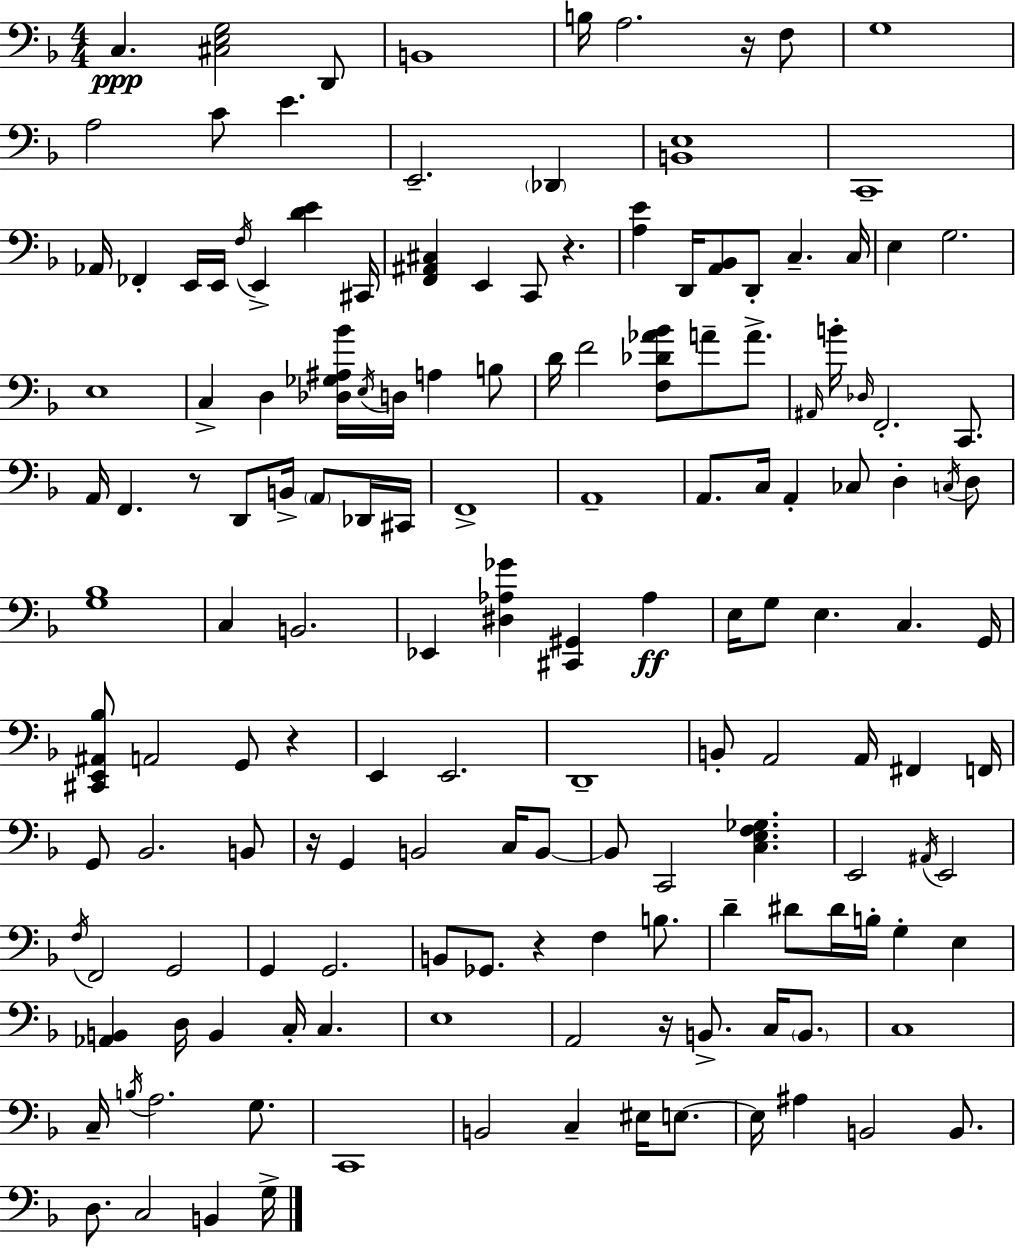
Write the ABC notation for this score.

X:1
T:
M:4/4
L:1/8
K:F clef=bass
!ppp!C,3 [^C,E,G,]4 D,, | =B,,8 | =B,/2 A,6 z/2 F, | G,8 |
A,4 C E3 | !tenuto!E,,6 _D,,2 | [=B,,E,]8 | !tenuto!C,,8 |
_A,,/2 ._F,,2 E,,/2 E,,/2 {/=F,/2} !accent!E,,2 [DE]2 ^C,,/2 | [F,,^A,,^C,]2 E,,2 =C,, z3 | [A,E]2 D,,/2 [A,,B,,] .D,, !tenuto!C,3 C,/2 | E,2 G,6 |
E,8 | !accent!C,2 D,2 [_D,_G,^A,B]/2 {/E,/2} =D,/2 =A,2 =B, | D/2 F4 [F,_D_AB] !tenuto!=A !accent!=A3/2 | {^A,,/2} .=B/2 {_D,/2} .F,,6 C,,3/2 |
A,,/2 F,,3 z D,, !accent!=B,,/2 A,, _D,,/2 ^C,,/2 | !accent!F,,8 | !tenuto!A,,8 | A,,3/2 C,/2 .A,,2 _C, .D,2 {/=C,/2} D, |
[G,B,]8 | C,2 =B,,6 | _E,,2 [^D,_A,_G]2 [^C,,^G,,]2 !ff!_A,2 | E,/2 G, E,3 C,3 G,,/2 |
[^C,,E,,^A,,B,] =A,,4 G,, z2 | E,,2 E,,6 | !tenuto!D,,8 | .=B,, A,,4 A,,/2 ^F,,2 =F,,/2 |
G,, B,,6 =B,, | z/2 G,,2 =B,,4 C,/2 =B,,- | =B,, C,,4 [C,E,F,_G,]3 | E,,4 {/^A,,/2} E,,4 |
{/F,/2} F,,4 G,,4 | G,,2 G,,6 | =B,, _G,,3/2 z2 F,2 =B,3/2 | !tenuto!D2 ^D ^D/2 .=B,/2 .G,2 E,2 |
[_A,,=B,,]2 D,/2 =B,,2 .C,/2 C,3 | E,8 | A,,4 z/2 !accent!=B,,3/2 C,/2 =B,,3/2 | C,8 |
!tenuto!C,/2 {/=B,/2} A,6 G,3/2 | C,,8 | =B,,4 !tenuto!C,2 ^E,/2 =E,3/2- | E,/2 ^A,2 =B,,4 =B,,3/2 |
D,3/2 C,4 =B,,2 !accent!G,/2 |]